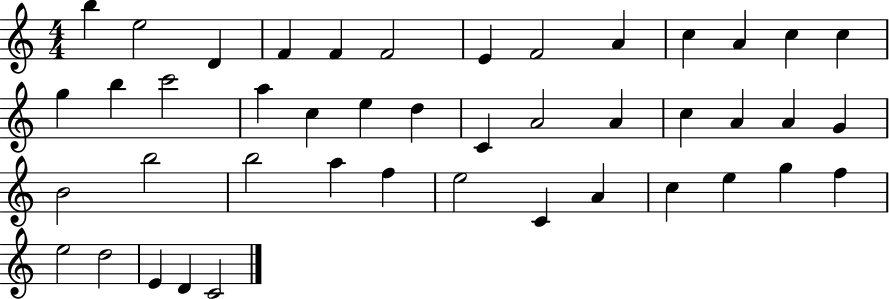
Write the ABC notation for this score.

X:1
T:
M:4/4
L:1/8
K:C
b2 e4 D2 | F2 F2 F4 | E2 F4 A2 | c2 A2 c2 c2 |
g2 b2 c'4 | a2 c2 e2 d2 | C2 A4 A2 | c2 A2 A2 G2 |
B4 b4 | b4 a2 f2 | e4 C2 A2 | c2 e2 g2 f2 |
e4 d4 | E2 D2 C4 |]